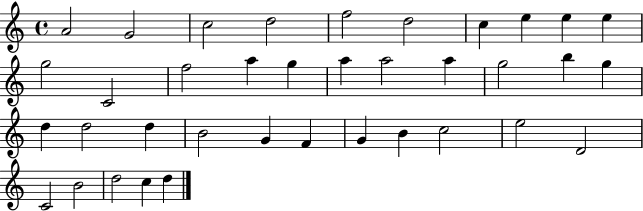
{
  \clef treble
  \time 4/4
  \defaultTimeSignature
  \key c \major
  a'2 g'2 | c''2 d''2 | f''2 d''2 | c''4 e''4 e''4 e''4 | \break g''2 c'2 | f''2 a''4 g''4 | a''4 a''2 a''4 | g''2 b''4 g''4 | \break d''4 d''2 d''4 | b'2 g'4 f'4 | g'4 b'4 c''2 | e''2 d'2 | \break c'2 b'2 | d''2 c''4 d''4 | \bar "|."
}